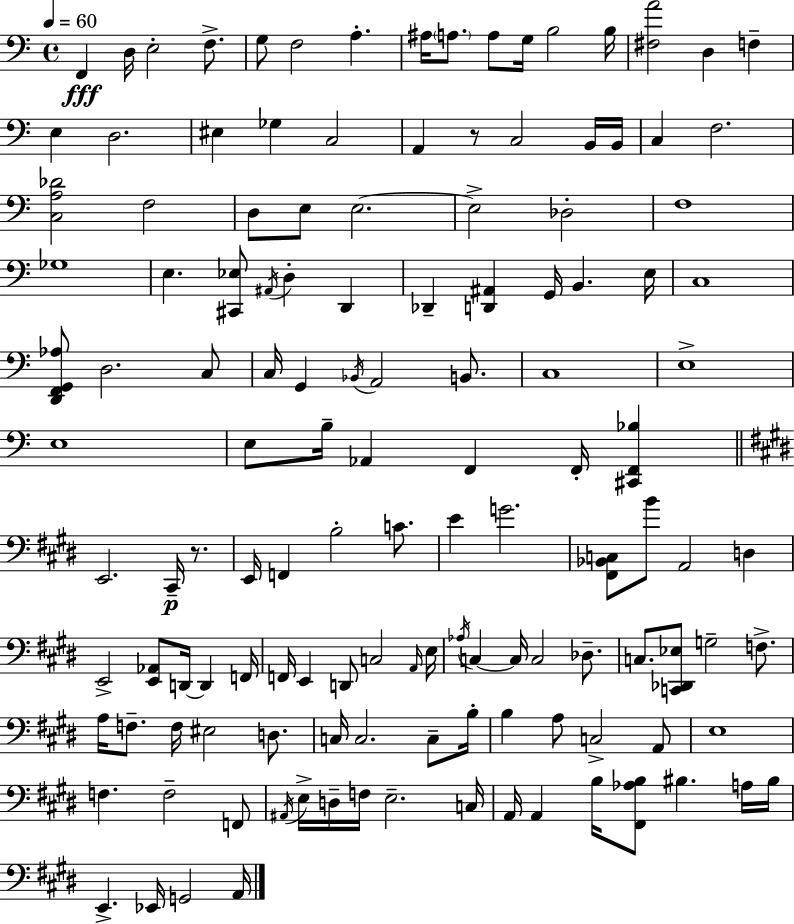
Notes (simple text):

F2/q D3/s E3/h F3/e. G3/e F3/h A3/q. A#3/s A3/e. A3/e G3/s B3/h B3/s [F#3,A4]/h D3/q F3/q E3/q D3/h. E#3/q Gb3/q C3/h A2/q R/e C3/h B2/s B2/s C3/q F3/h. [C3,A3,Db4]/h F3/h D3/e E3/e E3/h. E3/h Db3/h F3/w Gb3/w E3/q. [C#2,Eb3]/e {A#2/s} D3/q D2/q Db2/q [D2,A#2]/q G2/s B2/q. E3/s C3/w [D2,F2,G2,Ab3]/e D3/h. C3/e C3/s G2/q {Bb2/s} A2/h B2/e. C3/w E3/w E3/w E3/e B3/s Ab2/q F2/q F2/s [C#2,F2,Bb3]/q E2/h. C#2/s R/e. E2/s F2/q B3/h C4/e. E4/q G4/h. [F#2,Bb2,C3]/e B4/e A2/h D3/q E2/h [E2,Ab2]/e D2/s D2/q F2/s F2/s E2/q D2/e C3/h {A2/s} E3/s {Ab3/s} C3/q C3/s C3/h Db3/e. C3/e. [C2,Db2,Eb3]/e G3/h F3/e. A3/s F3/e. F3/s E#3/h D3/e. C3/s C3/h. C3/e B3/s B3/q A3/e C3/h A2/e E3/w F3/q. F3/h F2/e {A#2/s} E3/s D3/s F3/s E3/h. C3/s A2/s A2/q B3/s [F#2,Ab3,B3]/e B#3/q. A3/s B#3/s E2/q. Eb2/s G2/h A2/s